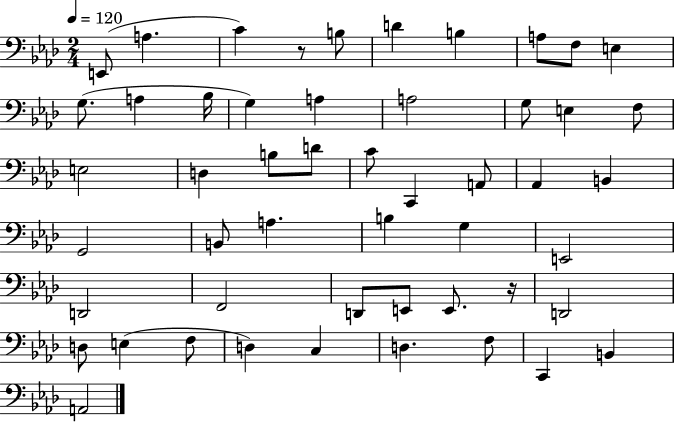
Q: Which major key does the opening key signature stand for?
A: Ab major